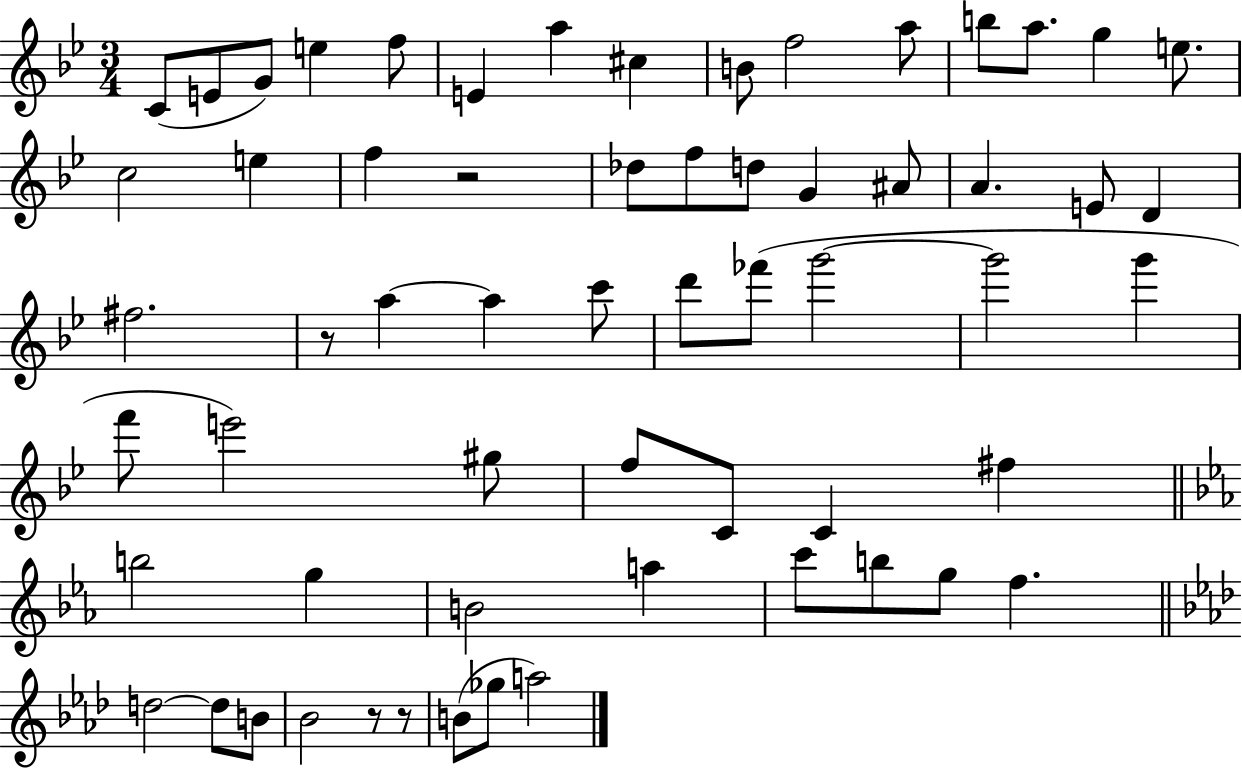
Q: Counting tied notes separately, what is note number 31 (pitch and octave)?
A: D6